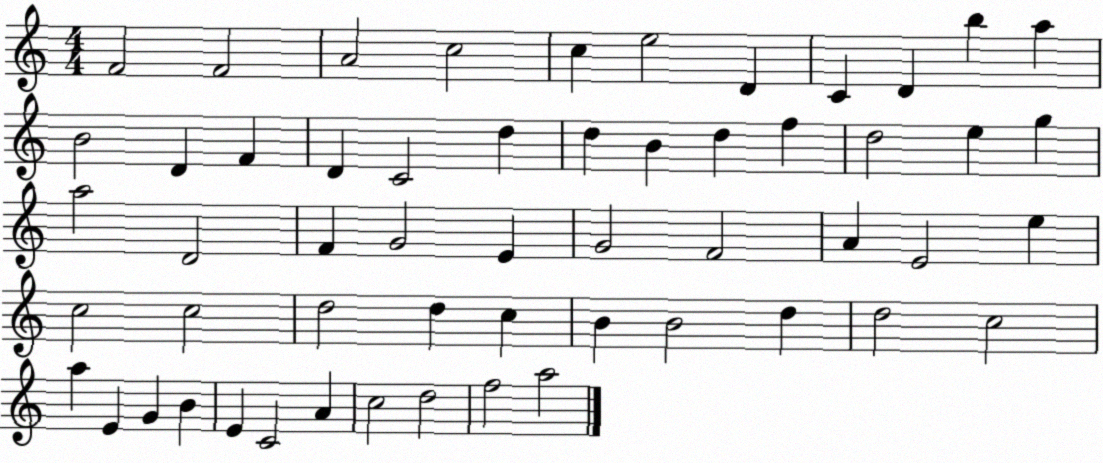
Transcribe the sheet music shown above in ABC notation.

X:1
T:
M:4/4
L:1/8
K:C
F4 F4 | A4 c4 | c2 e4 D2 | C2 D2 b2 a2 |
B4 D2 F2 | D2 C4 d2 | d2 B2 d2 f2 | d4 e2 g2 |
a4 D4 | F2 G4 E2 | G4 F4 | A2 E4 e2 |
c4 c4 | d4 d2 c2 | B2 B4 d2 | d4 c4 |
a2 E2 G2 B2 | E2 C4 A2 | c4 d4 | f4 a4 |]